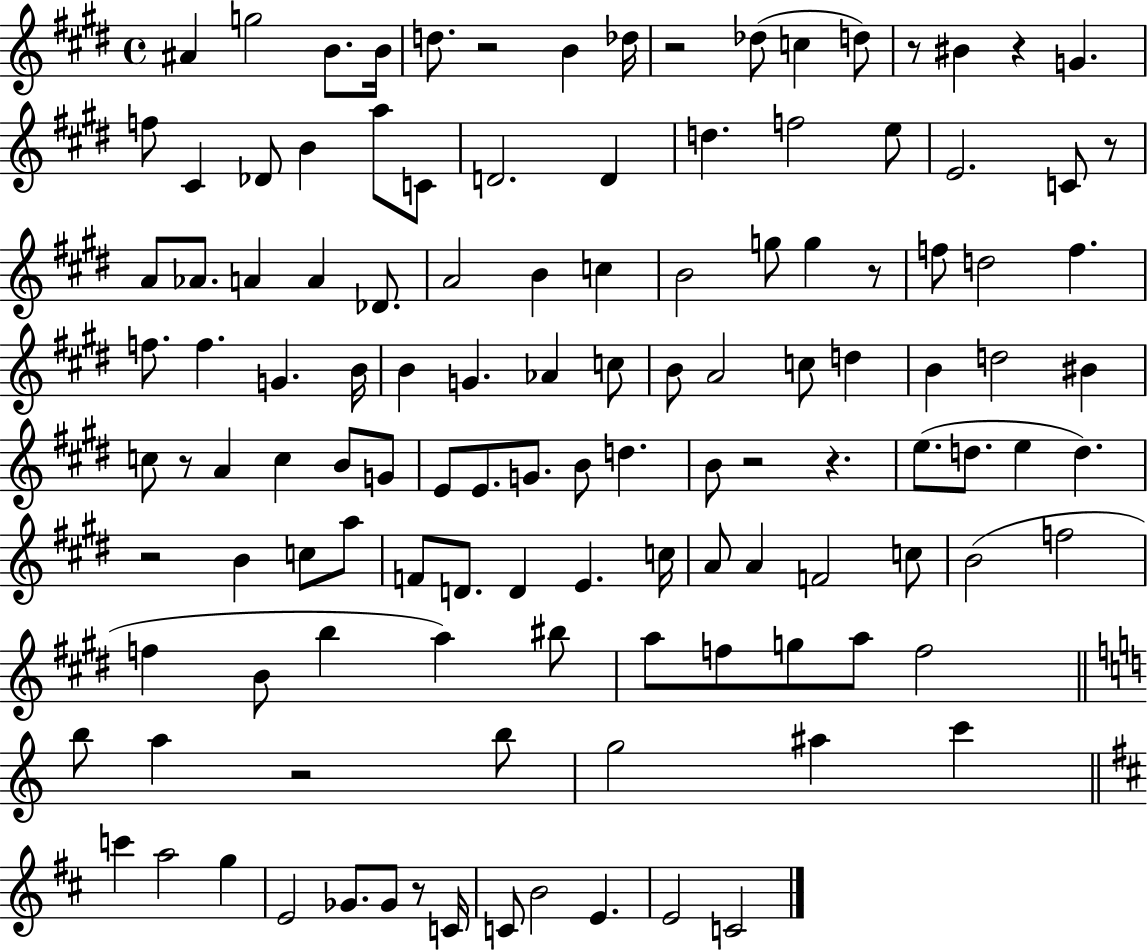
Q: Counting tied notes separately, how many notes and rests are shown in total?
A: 123